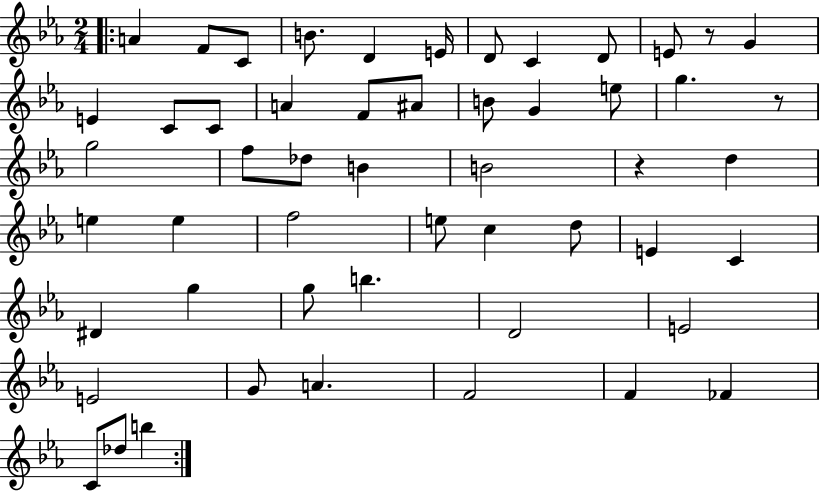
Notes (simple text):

A4/q F4/e C4/e B4/e. D4/q E4/s D4/e C4/q D4/e E4/e R/e G4/q E4/q C4/e C4/e A4/q F4/e A#4/e B4/e G4/q E5/e G5/q. R/e G5/h F5/e Db5/e B4/q B4/h R/q D5/q E5/q E5/q F5/h E5/e C5/q D5/e E4/q C4/q D#4/q G5/q G5/e B5/q. D4/h E4/h E4/h G4/e A4/q. F4/h F4/q Fb4/q C4/e Db5/e B5/q